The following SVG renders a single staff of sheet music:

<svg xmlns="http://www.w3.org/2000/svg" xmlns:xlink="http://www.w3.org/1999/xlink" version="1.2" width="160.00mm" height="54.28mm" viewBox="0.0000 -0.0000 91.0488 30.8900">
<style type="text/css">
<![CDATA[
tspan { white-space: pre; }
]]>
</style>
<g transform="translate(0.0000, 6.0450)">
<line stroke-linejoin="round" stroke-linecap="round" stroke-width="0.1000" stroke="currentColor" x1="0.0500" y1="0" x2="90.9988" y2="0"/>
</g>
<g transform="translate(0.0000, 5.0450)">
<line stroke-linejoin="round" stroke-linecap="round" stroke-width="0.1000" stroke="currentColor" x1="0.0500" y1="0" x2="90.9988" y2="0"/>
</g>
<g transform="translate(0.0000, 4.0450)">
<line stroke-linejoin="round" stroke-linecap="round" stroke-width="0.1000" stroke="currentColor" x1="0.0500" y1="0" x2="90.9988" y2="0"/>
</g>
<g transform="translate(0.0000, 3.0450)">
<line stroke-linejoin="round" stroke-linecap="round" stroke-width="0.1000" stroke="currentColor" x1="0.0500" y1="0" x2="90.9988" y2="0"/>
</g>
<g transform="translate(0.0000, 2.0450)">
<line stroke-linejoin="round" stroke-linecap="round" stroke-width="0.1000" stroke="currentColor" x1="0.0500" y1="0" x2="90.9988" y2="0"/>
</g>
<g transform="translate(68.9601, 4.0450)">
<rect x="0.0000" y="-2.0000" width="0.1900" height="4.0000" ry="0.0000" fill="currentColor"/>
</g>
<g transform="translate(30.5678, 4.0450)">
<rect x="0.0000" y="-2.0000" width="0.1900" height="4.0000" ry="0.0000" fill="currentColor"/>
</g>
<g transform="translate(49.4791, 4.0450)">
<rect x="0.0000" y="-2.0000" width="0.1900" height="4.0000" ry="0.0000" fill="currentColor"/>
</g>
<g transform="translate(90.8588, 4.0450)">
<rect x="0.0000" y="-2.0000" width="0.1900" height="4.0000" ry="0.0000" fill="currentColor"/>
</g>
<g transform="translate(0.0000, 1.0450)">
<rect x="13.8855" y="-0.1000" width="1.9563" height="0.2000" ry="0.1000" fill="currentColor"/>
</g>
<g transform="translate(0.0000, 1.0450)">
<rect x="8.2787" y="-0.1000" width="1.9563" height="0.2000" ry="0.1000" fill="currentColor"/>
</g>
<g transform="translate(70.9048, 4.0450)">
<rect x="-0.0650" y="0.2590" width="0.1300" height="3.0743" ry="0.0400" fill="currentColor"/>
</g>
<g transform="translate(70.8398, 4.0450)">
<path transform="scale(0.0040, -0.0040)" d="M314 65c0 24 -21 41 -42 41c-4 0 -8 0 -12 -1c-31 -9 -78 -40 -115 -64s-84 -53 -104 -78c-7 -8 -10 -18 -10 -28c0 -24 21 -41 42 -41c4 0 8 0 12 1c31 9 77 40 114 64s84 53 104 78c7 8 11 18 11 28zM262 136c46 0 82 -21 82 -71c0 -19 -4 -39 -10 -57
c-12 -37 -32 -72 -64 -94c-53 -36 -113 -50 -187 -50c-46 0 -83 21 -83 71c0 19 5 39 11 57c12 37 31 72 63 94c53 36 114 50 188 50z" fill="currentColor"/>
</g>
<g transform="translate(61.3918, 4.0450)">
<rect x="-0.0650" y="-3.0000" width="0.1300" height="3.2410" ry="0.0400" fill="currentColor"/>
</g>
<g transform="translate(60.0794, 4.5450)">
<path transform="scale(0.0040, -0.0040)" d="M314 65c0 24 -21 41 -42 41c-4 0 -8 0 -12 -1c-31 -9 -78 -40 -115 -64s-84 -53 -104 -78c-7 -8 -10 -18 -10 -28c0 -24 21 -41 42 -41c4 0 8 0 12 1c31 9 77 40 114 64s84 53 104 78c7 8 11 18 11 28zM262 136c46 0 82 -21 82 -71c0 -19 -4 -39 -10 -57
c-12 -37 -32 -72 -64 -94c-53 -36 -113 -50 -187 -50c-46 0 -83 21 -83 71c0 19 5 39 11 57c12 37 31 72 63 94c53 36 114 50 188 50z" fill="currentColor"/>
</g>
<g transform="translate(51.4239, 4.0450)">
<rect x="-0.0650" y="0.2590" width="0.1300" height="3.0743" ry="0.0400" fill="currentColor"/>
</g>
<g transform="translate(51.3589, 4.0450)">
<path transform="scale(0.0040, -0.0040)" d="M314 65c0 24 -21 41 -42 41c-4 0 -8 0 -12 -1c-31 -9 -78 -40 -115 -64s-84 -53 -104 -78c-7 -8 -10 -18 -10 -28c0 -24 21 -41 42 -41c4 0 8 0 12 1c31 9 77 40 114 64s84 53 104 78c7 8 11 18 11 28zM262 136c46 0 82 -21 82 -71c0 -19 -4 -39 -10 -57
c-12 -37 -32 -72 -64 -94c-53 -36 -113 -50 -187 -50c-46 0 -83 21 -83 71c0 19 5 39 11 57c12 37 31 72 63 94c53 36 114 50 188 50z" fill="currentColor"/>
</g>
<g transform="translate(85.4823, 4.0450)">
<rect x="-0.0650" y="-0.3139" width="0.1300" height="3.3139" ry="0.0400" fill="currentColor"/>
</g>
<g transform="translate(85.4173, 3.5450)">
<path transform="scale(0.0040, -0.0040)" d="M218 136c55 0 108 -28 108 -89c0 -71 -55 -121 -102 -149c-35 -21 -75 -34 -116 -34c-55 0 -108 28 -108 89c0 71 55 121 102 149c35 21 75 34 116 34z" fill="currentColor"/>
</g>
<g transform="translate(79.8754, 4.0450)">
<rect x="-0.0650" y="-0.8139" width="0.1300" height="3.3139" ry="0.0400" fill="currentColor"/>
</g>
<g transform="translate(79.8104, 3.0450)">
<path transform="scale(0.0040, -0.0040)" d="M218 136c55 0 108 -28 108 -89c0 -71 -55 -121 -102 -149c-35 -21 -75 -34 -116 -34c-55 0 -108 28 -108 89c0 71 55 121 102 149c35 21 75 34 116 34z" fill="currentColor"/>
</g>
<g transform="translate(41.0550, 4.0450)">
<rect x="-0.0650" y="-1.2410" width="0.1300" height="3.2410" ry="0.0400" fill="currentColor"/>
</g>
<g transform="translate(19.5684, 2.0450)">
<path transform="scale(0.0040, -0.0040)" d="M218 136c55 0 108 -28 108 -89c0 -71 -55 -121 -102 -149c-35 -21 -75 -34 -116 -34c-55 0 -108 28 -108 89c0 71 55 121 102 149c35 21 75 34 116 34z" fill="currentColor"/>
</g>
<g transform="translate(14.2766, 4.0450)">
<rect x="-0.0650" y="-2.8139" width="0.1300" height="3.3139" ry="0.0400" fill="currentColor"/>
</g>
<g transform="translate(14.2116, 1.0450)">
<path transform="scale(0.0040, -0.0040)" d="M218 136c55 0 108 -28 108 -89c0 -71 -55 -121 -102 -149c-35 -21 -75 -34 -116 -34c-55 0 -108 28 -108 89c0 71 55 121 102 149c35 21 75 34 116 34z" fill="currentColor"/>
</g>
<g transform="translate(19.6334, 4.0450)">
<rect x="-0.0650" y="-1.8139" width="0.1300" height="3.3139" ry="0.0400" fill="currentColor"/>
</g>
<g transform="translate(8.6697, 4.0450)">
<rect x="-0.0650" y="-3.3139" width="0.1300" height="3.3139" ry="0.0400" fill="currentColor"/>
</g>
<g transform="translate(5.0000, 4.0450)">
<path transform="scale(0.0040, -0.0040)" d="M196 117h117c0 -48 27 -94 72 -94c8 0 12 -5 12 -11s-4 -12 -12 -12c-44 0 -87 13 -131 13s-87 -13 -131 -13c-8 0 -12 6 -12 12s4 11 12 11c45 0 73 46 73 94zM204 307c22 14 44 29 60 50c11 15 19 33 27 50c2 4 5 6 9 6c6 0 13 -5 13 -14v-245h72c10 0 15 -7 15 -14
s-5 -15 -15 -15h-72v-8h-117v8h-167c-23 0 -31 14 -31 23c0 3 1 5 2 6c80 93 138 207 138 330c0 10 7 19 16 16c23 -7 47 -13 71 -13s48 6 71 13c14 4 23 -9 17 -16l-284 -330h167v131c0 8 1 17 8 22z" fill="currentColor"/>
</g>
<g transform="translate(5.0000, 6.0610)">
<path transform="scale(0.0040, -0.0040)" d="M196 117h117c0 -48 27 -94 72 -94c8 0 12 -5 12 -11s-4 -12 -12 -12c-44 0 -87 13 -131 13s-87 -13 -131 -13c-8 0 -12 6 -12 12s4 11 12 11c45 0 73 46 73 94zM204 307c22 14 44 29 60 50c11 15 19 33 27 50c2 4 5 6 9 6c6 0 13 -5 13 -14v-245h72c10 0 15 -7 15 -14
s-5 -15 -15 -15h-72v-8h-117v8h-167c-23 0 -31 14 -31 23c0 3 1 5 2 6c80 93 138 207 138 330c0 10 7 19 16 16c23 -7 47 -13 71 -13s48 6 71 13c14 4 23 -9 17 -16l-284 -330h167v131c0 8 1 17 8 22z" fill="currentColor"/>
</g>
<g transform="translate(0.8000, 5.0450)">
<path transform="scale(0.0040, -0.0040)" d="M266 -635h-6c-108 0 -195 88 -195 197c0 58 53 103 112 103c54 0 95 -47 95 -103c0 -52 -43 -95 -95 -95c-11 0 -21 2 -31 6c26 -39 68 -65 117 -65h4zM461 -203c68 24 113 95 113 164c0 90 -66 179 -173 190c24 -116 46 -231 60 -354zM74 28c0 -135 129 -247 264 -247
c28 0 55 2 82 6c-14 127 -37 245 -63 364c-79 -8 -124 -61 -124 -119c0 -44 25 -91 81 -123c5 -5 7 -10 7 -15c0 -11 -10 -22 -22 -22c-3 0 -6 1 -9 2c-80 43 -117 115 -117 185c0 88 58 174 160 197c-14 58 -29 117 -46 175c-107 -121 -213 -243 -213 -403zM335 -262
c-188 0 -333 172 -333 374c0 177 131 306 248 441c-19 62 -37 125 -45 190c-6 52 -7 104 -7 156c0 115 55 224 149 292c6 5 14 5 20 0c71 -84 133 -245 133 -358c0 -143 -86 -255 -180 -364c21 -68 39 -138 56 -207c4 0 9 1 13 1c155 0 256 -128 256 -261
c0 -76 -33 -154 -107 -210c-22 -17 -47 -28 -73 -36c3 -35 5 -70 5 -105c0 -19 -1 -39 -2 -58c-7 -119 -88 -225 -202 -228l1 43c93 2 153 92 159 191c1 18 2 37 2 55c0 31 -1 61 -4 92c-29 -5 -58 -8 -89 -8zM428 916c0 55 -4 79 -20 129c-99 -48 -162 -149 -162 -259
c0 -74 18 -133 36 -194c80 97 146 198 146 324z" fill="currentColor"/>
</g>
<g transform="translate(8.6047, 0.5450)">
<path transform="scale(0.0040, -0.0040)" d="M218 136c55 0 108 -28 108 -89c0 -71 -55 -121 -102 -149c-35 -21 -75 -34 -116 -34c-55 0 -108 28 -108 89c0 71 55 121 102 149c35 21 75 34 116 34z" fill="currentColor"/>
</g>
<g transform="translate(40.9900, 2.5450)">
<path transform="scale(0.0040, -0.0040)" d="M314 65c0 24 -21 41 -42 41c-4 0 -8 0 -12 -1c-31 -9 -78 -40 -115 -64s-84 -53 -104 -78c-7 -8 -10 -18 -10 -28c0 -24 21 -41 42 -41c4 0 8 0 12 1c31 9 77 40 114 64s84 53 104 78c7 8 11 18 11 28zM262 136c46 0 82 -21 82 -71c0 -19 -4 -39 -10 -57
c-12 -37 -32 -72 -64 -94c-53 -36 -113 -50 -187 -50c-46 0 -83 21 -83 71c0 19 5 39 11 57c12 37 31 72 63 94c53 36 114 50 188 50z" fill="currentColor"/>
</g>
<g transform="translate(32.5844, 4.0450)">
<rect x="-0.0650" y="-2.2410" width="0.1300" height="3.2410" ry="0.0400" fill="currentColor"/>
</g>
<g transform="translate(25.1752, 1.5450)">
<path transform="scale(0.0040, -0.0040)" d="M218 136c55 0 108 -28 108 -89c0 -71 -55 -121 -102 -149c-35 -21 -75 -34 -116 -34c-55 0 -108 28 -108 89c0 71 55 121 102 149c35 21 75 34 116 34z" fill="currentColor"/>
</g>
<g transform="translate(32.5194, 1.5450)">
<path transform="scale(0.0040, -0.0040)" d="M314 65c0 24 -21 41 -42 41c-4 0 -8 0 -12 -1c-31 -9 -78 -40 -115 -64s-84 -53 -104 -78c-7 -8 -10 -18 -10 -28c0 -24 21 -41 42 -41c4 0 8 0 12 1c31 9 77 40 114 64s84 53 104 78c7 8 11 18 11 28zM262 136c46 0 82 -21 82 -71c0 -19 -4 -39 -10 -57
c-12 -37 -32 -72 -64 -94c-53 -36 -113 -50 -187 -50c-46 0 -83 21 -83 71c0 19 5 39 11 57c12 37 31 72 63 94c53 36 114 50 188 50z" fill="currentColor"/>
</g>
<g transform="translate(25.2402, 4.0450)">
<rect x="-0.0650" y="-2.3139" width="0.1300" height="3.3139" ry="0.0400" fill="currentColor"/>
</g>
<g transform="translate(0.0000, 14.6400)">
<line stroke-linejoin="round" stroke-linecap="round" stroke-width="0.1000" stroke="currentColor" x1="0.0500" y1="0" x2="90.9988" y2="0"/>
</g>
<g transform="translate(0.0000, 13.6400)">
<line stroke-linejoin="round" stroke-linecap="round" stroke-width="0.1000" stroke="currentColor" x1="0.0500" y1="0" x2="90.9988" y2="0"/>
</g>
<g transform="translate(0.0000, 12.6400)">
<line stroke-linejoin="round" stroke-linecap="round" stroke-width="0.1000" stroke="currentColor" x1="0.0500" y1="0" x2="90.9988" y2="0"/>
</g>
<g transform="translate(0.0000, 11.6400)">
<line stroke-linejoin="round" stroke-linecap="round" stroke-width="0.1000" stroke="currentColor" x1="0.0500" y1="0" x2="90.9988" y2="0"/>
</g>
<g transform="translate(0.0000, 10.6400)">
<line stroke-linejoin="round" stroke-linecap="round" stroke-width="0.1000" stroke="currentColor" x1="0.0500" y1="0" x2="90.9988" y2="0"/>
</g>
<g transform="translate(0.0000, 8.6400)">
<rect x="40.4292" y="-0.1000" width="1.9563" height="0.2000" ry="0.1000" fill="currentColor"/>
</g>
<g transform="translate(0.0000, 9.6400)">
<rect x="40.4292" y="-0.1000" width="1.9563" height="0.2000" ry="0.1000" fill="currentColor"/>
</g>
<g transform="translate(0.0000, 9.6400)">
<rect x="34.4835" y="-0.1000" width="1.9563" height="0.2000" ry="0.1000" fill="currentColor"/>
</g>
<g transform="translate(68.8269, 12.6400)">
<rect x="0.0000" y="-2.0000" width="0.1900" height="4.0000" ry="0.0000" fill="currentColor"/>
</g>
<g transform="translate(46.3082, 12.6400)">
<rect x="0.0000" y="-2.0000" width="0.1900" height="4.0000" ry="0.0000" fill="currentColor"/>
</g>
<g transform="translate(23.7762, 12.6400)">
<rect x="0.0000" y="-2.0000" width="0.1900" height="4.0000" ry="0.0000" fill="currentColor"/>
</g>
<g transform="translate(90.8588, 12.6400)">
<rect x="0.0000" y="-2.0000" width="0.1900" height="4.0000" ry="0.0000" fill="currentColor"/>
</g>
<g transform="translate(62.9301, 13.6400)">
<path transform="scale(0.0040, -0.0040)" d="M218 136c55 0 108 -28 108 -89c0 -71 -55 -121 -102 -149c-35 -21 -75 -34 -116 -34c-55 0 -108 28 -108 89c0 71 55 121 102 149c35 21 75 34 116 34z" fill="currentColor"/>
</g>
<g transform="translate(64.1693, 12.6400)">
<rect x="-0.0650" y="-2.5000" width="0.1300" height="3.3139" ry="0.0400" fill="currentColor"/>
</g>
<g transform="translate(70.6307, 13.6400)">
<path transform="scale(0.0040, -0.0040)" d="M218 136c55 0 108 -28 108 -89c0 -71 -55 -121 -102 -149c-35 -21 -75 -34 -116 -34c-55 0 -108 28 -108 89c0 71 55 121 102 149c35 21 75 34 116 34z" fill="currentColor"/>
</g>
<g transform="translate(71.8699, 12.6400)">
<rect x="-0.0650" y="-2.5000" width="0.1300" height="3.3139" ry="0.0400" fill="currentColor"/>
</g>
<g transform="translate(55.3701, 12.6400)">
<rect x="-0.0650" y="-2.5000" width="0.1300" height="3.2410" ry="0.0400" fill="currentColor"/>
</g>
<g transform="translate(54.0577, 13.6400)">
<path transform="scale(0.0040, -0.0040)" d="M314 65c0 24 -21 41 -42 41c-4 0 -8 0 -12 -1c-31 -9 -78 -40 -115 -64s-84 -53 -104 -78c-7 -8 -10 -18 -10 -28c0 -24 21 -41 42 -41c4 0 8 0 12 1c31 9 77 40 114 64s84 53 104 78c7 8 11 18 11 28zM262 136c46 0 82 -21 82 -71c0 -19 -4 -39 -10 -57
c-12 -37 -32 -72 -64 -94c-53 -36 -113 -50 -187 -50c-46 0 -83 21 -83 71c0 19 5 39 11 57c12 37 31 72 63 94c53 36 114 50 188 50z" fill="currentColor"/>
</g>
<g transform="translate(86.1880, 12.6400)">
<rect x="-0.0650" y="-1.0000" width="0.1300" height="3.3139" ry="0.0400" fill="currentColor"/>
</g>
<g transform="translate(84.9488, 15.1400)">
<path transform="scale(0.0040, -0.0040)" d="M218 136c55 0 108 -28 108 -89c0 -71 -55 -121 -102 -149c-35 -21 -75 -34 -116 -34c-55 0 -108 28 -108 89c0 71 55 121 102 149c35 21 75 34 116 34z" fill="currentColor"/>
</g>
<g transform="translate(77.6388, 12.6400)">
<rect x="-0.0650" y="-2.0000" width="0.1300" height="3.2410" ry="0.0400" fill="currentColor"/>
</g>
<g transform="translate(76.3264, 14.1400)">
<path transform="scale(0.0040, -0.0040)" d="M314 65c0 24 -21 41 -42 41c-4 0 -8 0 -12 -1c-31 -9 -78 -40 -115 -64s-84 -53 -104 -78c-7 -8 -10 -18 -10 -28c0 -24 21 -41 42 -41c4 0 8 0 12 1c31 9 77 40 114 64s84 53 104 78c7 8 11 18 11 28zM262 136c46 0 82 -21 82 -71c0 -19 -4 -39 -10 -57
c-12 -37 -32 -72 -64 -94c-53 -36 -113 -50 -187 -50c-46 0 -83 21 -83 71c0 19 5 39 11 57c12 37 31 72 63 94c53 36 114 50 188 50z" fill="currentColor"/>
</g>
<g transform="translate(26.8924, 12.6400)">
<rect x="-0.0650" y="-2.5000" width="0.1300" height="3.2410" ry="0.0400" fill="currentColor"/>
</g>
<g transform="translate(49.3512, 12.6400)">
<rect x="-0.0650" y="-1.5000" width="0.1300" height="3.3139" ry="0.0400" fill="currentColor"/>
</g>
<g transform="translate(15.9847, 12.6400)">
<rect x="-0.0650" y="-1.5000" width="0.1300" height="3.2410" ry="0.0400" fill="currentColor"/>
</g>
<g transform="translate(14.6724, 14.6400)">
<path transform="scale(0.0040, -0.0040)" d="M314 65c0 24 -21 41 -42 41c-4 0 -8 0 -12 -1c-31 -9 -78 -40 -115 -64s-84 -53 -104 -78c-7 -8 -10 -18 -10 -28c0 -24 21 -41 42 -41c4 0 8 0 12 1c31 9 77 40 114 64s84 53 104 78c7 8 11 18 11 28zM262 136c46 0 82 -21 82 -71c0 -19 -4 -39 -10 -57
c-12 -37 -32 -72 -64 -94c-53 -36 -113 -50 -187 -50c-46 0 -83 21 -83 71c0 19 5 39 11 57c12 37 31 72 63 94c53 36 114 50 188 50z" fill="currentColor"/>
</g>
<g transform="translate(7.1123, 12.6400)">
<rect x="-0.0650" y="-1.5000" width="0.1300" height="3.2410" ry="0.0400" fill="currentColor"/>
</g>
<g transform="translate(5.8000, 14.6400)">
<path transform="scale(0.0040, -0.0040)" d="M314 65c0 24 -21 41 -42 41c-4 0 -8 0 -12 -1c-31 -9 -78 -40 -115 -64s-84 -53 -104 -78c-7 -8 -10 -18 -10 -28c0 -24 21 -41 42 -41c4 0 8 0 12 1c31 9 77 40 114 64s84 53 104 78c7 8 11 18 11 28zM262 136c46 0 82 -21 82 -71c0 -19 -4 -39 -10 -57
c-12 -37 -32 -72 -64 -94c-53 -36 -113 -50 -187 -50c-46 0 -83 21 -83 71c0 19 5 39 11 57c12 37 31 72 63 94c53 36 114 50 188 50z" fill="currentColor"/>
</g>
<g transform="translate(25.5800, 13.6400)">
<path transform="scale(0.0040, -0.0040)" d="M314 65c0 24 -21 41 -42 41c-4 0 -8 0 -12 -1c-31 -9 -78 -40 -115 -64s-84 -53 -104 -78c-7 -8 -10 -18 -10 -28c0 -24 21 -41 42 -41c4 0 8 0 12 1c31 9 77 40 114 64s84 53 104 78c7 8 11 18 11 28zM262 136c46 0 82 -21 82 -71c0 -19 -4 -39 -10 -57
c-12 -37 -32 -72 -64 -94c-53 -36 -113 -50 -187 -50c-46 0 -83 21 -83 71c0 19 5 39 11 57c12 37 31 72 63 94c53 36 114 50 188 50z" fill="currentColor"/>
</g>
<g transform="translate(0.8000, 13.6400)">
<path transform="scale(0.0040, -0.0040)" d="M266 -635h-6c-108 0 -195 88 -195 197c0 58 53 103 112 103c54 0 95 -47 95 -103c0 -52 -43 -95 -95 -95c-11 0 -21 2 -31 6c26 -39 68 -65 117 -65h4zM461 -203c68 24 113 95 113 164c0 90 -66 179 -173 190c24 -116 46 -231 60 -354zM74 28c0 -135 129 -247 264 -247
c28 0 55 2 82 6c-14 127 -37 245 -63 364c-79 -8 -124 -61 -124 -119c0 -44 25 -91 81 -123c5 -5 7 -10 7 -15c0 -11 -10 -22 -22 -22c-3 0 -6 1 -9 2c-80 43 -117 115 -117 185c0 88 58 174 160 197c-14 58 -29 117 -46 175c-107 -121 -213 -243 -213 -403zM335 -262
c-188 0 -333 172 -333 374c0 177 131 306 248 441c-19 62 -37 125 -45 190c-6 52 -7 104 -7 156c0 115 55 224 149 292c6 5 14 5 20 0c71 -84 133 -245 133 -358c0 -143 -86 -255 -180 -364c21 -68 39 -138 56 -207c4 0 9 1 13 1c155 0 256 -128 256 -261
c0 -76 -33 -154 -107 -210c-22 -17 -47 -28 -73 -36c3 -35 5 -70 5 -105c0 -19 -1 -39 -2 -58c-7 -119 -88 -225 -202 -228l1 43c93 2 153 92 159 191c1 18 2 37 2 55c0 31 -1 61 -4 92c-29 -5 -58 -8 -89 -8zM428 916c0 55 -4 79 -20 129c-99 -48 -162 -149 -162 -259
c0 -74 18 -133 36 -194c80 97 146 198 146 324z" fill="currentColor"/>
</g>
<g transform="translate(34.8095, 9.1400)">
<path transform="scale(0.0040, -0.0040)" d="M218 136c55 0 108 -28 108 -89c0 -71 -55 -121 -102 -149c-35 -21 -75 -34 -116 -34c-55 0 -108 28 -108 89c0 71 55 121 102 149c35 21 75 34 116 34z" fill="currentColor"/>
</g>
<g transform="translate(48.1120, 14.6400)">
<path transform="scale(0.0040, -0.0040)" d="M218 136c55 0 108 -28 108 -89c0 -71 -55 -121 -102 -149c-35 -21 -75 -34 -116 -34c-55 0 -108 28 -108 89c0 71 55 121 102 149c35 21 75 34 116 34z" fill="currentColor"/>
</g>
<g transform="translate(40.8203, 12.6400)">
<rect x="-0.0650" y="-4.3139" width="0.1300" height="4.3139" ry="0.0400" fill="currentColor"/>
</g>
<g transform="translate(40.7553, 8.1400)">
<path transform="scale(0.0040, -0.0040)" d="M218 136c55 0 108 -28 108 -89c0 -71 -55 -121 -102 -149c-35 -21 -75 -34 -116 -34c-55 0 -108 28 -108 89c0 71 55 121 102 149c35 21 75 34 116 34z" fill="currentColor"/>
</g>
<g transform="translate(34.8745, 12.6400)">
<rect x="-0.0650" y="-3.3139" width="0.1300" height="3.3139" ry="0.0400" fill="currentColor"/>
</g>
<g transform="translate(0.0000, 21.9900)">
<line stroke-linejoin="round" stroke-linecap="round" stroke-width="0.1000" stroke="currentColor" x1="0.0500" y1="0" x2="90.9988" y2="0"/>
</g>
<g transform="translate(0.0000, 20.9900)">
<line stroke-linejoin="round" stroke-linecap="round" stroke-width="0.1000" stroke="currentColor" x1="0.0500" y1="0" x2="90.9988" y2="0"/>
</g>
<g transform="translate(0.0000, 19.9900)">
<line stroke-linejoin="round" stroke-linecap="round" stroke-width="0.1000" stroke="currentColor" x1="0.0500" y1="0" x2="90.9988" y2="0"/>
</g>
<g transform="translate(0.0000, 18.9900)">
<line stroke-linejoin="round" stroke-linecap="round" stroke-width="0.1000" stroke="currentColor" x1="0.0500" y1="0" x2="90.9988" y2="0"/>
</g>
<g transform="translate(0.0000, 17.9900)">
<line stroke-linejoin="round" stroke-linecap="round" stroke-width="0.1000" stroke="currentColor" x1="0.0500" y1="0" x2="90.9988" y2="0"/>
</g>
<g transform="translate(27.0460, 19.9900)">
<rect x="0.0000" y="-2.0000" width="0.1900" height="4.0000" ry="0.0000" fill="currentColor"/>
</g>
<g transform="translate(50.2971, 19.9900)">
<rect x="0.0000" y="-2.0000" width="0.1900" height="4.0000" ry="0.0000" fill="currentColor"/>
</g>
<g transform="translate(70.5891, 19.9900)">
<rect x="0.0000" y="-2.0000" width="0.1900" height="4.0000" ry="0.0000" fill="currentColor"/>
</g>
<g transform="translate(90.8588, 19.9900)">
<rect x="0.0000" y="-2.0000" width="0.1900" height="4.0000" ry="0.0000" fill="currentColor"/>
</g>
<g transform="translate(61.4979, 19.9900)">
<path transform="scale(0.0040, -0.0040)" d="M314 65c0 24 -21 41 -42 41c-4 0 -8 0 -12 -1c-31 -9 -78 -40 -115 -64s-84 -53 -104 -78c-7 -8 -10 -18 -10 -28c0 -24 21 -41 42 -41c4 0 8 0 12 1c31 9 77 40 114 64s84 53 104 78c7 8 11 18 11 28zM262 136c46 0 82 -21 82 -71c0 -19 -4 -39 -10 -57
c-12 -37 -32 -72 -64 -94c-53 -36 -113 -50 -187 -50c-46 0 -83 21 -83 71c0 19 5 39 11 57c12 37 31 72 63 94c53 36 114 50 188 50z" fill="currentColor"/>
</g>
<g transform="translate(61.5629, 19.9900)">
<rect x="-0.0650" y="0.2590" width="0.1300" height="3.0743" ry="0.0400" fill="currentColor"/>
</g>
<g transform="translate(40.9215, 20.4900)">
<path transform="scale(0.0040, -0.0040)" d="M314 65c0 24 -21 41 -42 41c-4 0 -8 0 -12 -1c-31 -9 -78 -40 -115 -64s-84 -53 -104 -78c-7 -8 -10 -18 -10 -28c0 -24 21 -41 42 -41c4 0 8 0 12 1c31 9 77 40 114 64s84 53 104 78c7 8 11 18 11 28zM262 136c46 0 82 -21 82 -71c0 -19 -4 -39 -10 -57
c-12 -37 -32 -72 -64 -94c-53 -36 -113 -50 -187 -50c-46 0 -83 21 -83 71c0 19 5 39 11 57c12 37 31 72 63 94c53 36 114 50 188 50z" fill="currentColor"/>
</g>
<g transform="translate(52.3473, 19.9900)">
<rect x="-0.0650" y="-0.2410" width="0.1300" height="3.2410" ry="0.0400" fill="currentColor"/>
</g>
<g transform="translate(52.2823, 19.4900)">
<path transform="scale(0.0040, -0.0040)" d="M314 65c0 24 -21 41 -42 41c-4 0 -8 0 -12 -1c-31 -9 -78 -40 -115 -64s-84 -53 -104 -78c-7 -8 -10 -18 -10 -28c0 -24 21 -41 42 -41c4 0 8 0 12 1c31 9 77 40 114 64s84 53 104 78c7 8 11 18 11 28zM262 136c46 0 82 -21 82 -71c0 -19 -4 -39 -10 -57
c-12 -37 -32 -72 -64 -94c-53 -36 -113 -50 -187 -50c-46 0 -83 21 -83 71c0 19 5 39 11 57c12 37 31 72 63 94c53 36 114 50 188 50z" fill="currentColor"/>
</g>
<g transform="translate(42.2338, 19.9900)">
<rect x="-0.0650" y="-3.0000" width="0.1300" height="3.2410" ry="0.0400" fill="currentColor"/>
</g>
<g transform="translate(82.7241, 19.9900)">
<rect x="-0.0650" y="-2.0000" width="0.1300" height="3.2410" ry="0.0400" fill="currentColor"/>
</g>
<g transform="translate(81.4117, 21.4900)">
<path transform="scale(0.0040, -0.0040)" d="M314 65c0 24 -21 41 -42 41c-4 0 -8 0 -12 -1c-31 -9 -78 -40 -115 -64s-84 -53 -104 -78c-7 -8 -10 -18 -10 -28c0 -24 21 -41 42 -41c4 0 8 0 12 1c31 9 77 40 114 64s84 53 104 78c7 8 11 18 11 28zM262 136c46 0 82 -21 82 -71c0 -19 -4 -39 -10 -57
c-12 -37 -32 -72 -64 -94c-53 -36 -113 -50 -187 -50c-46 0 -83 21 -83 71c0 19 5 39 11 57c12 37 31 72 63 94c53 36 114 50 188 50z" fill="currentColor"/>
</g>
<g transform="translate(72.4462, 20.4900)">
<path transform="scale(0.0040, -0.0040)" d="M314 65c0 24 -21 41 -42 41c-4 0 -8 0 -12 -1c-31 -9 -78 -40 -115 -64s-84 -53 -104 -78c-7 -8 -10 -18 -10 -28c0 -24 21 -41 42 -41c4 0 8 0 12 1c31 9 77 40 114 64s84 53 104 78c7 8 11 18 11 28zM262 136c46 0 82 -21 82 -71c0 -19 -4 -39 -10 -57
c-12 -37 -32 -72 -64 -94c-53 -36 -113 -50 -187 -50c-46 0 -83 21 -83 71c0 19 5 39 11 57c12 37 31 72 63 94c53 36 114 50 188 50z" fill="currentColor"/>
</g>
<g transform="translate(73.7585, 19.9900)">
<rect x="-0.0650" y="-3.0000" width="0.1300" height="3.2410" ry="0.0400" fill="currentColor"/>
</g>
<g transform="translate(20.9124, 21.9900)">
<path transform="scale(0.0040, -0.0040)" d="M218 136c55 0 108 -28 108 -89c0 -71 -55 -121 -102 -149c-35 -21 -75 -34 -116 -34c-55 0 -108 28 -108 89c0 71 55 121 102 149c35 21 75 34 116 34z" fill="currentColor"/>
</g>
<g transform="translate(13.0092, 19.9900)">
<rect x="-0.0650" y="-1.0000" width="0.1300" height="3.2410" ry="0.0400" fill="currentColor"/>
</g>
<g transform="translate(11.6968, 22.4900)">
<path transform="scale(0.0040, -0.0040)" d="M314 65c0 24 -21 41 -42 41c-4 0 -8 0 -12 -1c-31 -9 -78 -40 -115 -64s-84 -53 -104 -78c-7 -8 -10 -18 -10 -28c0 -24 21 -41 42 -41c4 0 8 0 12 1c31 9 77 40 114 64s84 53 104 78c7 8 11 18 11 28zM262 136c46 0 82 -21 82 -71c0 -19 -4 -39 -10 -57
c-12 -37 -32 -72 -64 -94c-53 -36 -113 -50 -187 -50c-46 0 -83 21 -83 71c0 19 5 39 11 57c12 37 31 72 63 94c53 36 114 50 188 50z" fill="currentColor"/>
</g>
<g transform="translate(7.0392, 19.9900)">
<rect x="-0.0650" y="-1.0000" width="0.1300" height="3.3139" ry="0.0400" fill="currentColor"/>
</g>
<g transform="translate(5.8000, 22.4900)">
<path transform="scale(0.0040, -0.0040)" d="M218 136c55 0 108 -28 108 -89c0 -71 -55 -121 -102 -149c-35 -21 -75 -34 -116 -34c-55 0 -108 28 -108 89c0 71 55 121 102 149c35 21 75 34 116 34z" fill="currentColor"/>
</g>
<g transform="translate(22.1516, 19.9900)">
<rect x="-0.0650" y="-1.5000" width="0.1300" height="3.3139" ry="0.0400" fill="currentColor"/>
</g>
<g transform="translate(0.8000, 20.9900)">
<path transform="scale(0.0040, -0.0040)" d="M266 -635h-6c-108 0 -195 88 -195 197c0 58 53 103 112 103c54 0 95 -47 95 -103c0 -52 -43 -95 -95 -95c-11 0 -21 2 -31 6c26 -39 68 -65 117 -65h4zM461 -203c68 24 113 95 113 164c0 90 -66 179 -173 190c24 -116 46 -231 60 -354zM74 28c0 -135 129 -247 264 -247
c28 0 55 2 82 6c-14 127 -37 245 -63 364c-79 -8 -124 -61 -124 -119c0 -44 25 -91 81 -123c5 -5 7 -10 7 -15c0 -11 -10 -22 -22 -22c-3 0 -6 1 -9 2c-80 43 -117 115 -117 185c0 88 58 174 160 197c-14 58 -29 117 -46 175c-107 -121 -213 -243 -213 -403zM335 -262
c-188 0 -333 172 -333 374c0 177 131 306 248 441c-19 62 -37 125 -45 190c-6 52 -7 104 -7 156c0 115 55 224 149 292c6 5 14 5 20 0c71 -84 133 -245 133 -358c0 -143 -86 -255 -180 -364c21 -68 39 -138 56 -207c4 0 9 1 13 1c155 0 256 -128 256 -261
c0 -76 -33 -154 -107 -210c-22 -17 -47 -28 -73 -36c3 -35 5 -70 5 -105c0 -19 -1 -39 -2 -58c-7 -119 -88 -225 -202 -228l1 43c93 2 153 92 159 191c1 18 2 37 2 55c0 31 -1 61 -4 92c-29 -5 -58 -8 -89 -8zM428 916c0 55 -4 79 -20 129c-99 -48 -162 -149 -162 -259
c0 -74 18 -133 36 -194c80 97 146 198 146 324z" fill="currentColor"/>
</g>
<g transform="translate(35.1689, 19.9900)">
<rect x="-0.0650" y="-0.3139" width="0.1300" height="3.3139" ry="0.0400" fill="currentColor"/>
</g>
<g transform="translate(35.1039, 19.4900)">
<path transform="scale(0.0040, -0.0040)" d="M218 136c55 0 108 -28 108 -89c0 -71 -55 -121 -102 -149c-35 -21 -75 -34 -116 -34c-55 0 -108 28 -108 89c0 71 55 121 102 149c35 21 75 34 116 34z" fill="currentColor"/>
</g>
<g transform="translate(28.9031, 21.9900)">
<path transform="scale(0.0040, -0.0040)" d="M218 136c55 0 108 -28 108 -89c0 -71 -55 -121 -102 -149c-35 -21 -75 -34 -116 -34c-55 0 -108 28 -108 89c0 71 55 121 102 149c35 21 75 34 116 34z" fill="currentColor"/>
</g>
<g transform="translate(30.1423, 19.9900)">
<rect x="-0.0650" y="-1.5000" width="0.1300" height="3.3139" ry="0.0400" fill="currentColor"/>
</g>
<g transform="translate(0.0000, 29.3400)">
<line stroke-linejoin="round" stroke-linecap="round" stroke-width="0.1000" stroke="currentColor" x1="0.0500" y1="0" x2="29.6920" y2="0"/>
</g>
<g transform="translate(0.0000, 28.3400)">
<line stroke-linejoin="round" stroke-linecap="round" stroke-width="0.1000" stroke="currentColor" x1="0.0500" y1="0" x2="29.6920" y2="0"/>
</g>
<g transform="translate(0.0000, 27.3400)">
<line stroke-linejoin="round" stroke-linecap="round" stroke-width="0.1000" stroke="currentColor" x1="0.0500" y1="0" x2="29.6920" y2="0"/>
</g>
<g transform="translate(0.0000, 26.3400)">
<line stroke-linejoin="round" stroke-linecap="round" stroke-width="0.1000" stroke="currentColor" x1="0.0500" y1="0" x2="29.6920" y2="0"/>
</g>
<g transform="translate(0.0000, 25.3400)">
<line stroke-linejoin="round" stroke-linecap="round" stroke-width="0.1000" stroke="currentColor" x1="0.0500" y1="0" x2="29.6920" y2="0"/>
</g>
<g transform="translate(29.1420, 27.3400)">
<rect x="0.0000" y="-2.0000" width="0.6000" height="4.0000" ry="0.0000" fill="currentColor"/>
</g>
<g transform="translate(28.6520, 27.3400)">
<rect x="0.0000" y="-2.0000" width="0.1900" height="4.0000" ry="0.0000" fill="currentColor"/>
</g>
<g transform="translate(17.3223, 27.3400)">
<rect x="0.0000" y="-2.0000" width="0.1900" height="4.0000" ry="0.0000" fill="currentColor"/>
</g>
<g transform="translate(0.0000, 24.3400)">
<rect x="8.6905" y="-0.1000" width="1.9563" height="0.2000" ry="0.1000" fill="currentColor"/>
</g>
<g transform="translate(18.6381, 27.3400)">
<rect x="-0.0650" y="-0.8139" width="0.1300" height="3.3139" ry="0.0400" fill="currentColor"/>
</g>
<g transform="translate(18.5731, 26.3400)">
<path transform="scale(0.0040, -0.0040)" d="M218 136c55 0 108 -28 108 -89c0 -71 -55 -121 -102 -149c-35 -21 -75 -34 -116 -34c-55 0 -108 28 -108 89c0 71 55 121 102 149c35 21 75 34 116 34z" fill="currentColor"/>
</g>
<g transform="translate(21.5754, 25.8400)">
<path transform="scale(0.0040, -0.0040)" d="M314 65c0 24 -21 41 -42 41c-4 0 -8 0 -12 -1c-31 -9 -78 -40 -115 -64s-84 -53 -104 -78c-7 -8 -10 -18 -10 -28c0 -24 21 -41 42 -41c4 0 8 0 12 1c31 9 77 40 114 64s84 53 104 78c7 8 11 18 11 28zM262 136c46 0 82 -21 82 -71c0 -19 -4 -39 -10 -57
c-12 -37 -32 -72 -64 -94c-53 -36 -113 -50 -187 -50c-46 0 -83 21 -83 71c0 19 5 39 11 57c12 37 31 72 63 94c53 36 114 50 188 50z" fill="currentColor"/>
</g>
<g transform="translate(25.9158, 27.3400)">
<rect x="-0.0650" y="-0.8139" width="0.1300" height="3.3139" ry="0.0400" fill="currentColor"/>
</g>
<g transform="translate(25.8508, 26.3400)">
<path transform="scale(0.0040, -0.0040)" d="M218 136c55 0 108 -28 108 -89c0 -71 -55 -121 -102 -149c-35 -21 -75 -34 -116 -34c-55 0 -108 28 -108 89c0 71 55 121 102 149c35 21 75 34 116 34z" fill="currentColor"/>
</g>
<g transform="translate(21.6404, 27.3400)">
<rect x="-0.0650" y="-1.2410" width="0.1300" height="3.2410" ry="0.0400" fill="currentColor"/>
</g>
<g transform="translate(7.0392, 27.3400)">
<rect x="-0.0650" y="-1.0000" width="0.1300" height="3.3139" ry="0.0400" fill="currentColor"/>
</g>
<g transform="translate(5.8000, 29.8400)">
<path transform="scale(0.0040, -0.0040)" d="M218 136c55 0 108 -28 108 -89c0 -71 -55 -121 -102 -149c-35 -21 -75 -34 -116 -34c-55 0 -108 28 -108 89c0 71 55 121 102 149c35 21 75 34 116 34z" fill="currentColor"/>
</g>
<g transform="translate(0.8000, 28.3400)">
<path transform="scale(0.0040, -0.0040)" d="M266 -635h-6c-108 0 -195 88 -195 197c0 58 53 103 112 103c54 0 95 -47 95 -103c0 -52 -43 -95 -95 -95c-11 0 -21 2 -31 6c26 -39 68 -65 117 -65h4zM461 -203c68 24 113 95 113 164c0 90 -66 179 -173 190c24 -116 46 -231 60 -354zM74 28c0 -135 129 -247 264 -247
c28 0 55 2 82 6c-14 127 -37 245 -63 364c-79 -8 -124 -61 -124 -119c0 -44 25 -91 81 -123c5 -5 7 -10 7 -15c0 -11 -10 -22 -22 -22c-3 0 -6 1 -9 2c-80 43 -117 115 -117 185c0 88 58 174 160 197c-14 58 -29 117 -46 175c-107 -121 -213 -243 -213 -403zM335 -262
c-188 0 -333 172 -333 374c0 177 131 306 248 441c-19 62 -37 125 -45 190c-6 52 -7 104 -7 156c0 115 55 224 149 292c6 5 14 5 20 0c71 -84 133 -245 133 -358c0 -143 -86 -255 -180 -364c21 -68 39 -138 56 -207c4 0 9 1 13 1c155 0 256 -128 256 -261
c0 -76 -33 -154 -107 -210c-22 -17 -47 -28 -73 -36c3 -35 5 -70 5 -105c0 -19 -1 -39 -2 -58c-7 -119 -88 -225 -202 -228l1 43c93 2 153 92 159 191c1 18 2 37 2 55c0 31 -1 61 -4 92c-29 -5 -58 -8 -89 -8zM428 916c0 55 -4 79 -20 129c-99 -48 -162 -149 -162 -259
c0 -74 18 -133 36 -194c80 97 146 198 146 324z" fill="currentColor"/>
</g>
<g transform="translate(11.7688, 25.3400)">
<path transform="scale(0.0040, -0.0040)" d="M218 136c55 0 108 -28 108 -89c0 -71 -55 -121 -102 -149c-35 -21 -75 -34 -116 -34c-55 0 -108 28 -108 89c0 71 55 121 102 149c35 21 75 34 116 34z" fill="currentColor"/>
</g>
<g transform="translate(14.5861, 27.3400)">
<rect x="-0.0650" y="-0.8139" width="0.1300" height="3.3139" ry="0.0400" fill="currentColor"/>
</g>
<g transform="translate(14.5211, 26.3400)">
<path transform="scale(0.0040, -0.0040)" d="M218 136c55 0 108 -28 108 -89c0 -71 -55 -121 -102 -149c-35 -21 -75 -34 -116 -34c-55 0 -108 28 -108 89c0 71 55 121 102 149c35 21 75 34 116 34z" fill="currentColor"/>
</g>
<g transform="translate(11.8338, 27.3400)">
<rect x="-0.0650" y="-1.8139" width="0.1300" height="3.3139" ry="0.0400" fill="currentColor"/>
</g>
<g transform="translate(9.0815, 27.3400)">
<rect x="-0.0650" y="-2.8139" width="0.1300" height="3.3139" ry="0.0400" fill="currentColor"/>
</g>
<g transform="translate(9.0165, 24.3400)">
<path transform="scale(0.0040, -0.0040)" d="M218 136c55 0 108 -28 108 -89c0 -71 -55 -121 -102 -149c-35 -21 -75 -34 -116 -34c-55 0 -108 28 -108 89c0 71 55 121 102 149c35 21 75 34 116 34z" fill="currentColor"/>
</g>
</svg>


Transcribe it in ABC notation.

X:1
T:
M:4/4
L:1/8
K:C
b2 a2 f2 g2 | g4 e4 | B4 A4 | B4 d2 c2 |
E4 E4 | G4 b2 d'2 | E2 G4 G2 | G2 F4 D2 |
D2 D4 E2 | E2 c2 A4 | c4 B4 | A4 F4 |
D2 a2 f2 d2 | d2 e4 d2 |]